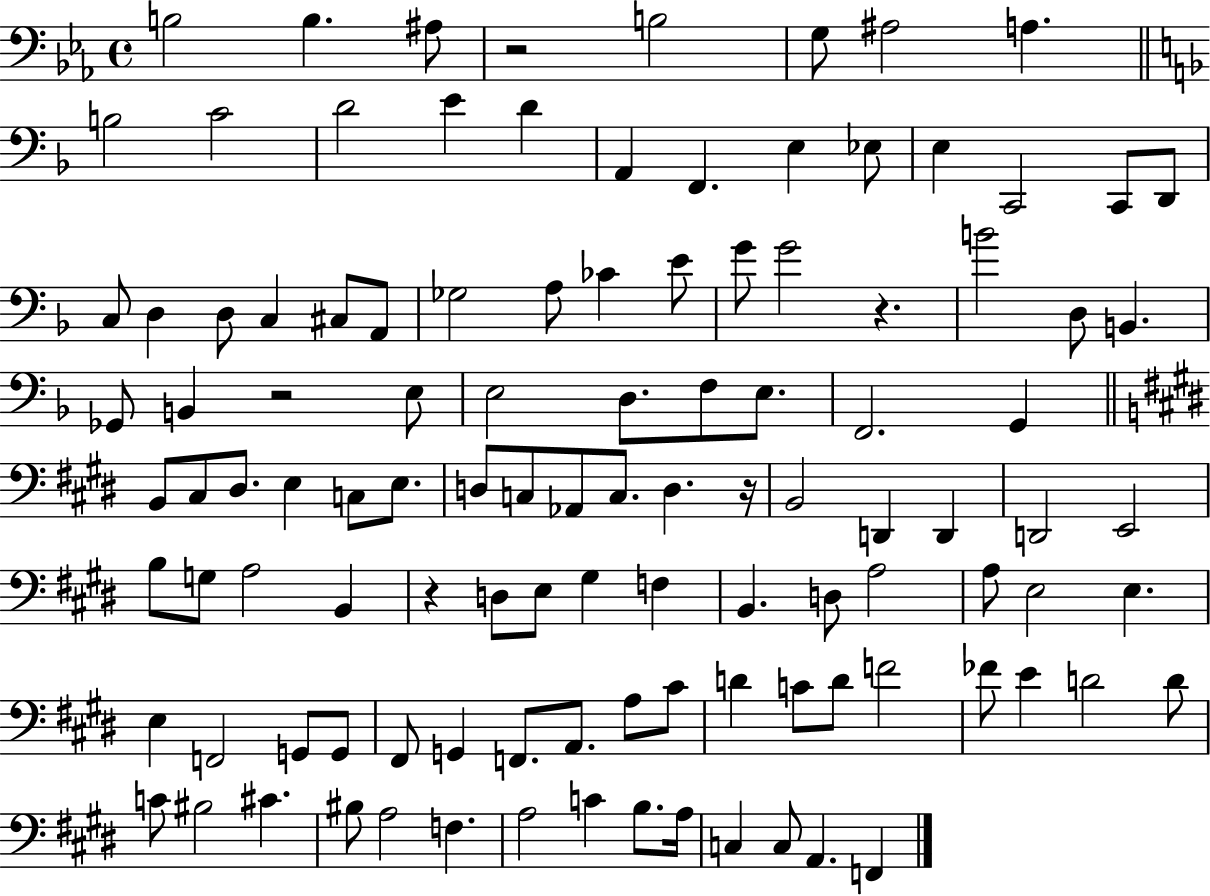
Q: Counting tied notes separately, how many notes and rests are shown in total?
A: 111